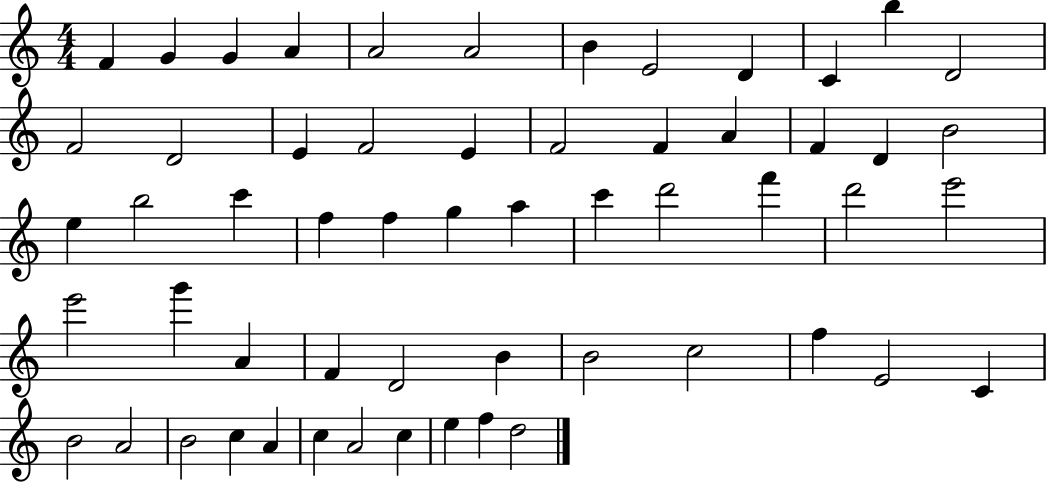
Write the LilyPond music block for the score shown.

{
  \clef treble
  \numericTimeSignature
  \time 4/4
  \key c \major
  f'4 g'4 g'4 a'4 | a'2 a'2 | b'4 e'2 d'4 | c'4 b''4 d'2 | \break f'2 d'2 | e'4 f'2 e'4 | f'2 f'4 a'4 | f'4 d'4 b'2 | \break e''4 b''2 c'''4 | f''4 f''4 g''4 a''4 | c'''4 d'''2 f'''4 | d'''2 e'''2 | \break e'''2 g'''4 a'4 | f'4 d'2 b'4 | b'2 c''2 | f''4 e'2 c'4 | \break b'2 a'2 | b'2 c''4 a'4 | c''4 a'2 c''4 | e''4 f''4 d''2 | \break \bar "|."
}